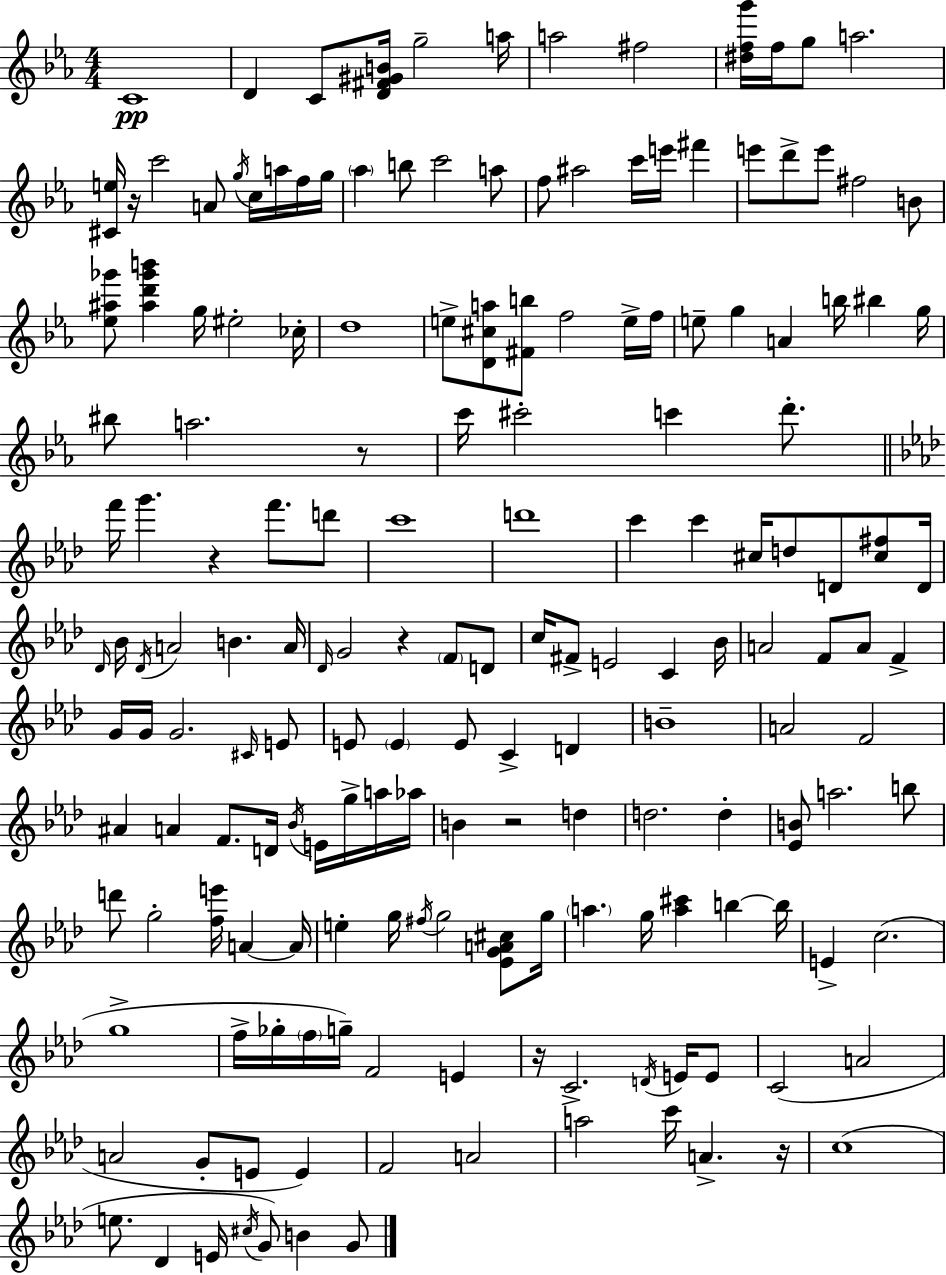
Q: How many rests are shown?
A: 7